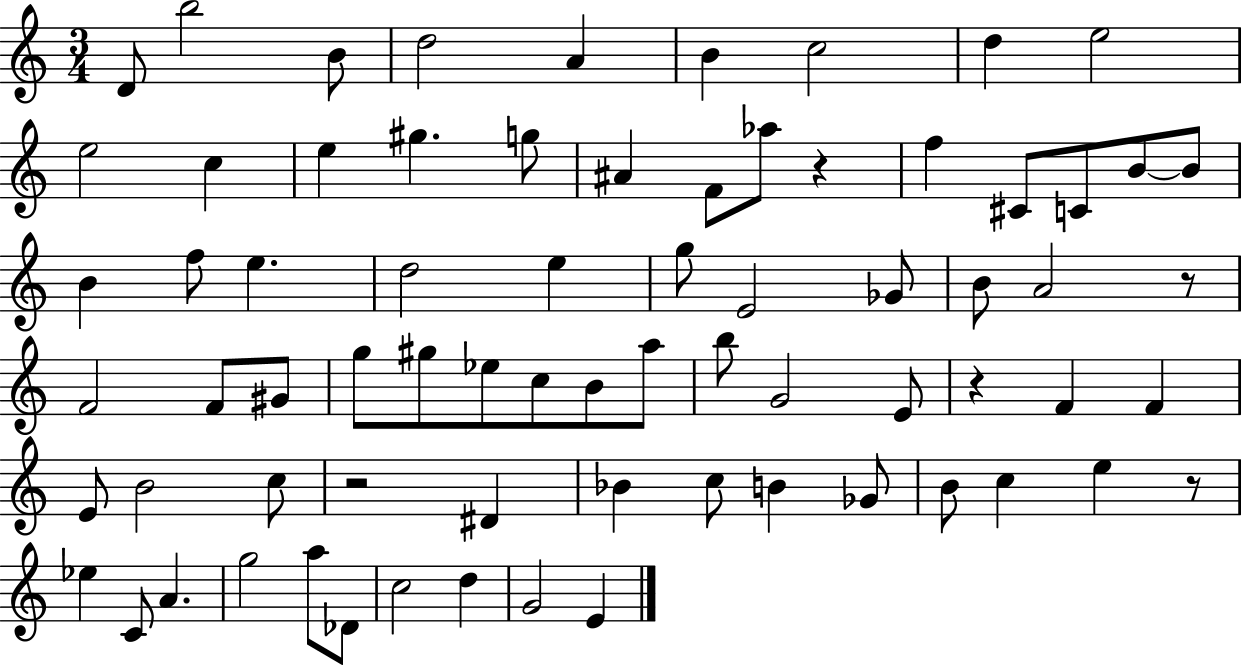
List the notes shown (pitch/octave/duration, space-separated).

D4/e B5/h B4/e D5/h A4/q B4/q C5/h D5/q E5/h E5/h C5/q E5/q G#5/q. G5/e A#4/q F4/e Ab5/e R/q F5/q C#4/e C4/e B4/e B4/e B4/q F5/e E5/q. D5/h E5/q G5/e E4/h Gb4/e B4/e A4/h R/e F4/h F4/e G#4/e G5/e G#5/e Eb5/e C5/e B4/e A5/e B5/e G4/h E4/e R/q F4/q F4/q E4/e B4/h C5/e R/h D#4/q Bb4/q C5/e B4/q Gb4/e B4/e C5/q E5/q R/e Eb5/q C4/e A4/q. G5/h A5/e Db4/e C5/h D5/q G4/h E4/q